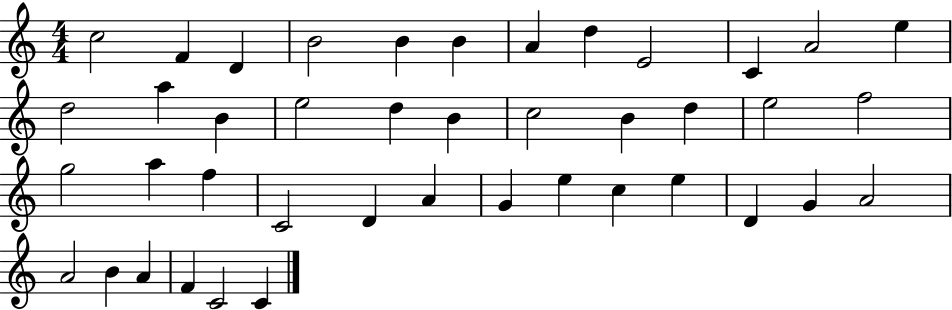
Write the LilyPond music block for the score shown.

{
  \clef treble
  \numericTimeSignature
  \time 4/4
  \key c \major
  c''2 f'4 d'4 | b'2 b'4 b'4 | a'4 d''4 e'2 | c'4 a'2 e''4 | \break d''2 a''4 b'4 | e''2 d''4 b'4 | c''2 b'4 d''4 | e''2 f''2 | \break g''2 a''4 f''4 | c'2 d'4 a'4 | g'4 e''4 c''4 e''4 | d'4 g'4 a'2 | \break a'2 b'4 a'4 | f'4 c'2 c'4 | \bar "|."
}